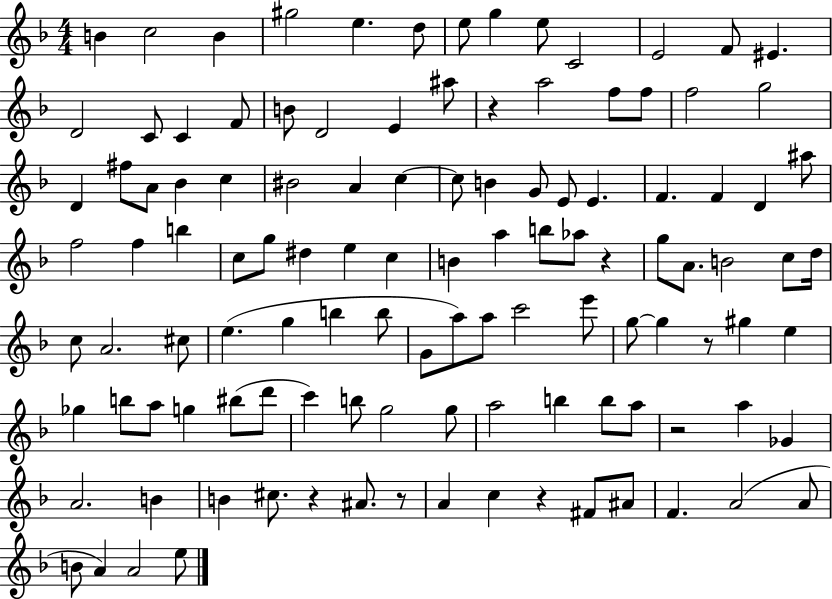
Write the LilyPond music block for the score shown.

{
  \clef treble
  \numericTimeSignature
  \time 4/4
  \key f \major
  b'4 c''2 b'4 | gis''2 e''4. d''8 | e''8 g''4 e''8 c'2 | e'2 f'8 eis'4. | \break d'2 c'8 c'4 f'8 | b'8 d'2 e'4 ais''8 | r4 a''2 f''8 f''8 | f''2 g''2 | \break d'4 fis''8 a'8 bes'4 c''4 | bis'2 a'4 c''4~ | c''8 b'4 g'8 e'8 e'4. | f'4. f'4 d'4 ais''8 | \break f''2 f''4 b''4 | c''8 g''8 dis''4 e''4 c''4 | b'4 a''4 b''8 aes''8 r4 | g''8 a'8. b'2 c''8 d''16 | \break c''8 a'2. cis''8 | e''4.( g''4 b''4 b''8 | g'8 a''8) a''8 c'''2 e'''8 | g''8~ g''4 r8 gis''4 e''4 | \break ges''4 b''8 a''8 g''4 bis''8( d'''8 | c'''4) b''8 g''2 g''8 | a''2 b''4 b''8 a''8 | r2 a''4 ges'4 | \break a'2. b'4 | b'4 cis''8. r4 ais'8. r8 | a'4 c''4 r4 fis'8 ais'8 | f'4. a'2( a'8 | \break b'8 a'4) a'2 e''8 | \bar "|."
}